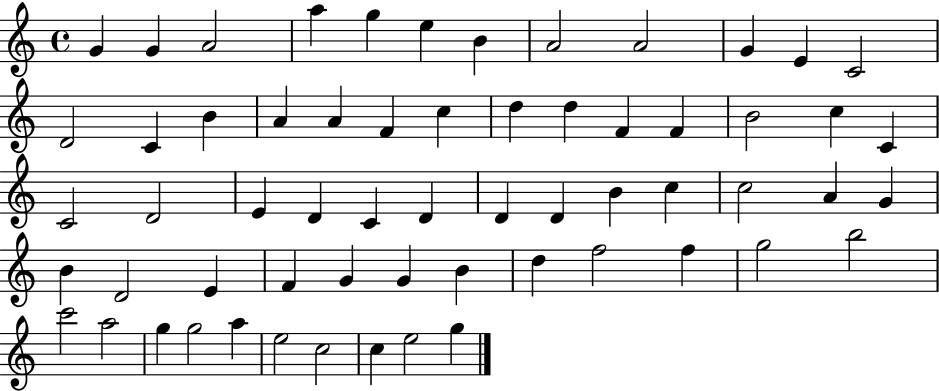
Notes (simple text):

G4/q G4/q A4/h A5/q G5/q E5/q B4/q A4/h A4/h G4/q E4/q C4/h D4/h C4/q B4/q A4/q A4/q F4/q C5/q D5/q D5/q F4/q F4/q B4/h C5/q C4/q C4/h D4/h E4/q D4/q C4/q D4/q D4/q D4/q B4/q C5/q C5/h A4/q G4/q B4/q D4/h E4/q F4/q G4/q G4/q B4/q D5/q F5/h F5/q G5/h B5/h C6/h A5/h G5/q G5/h A5/q E5/h C5/h C5/q E5/h G5/q